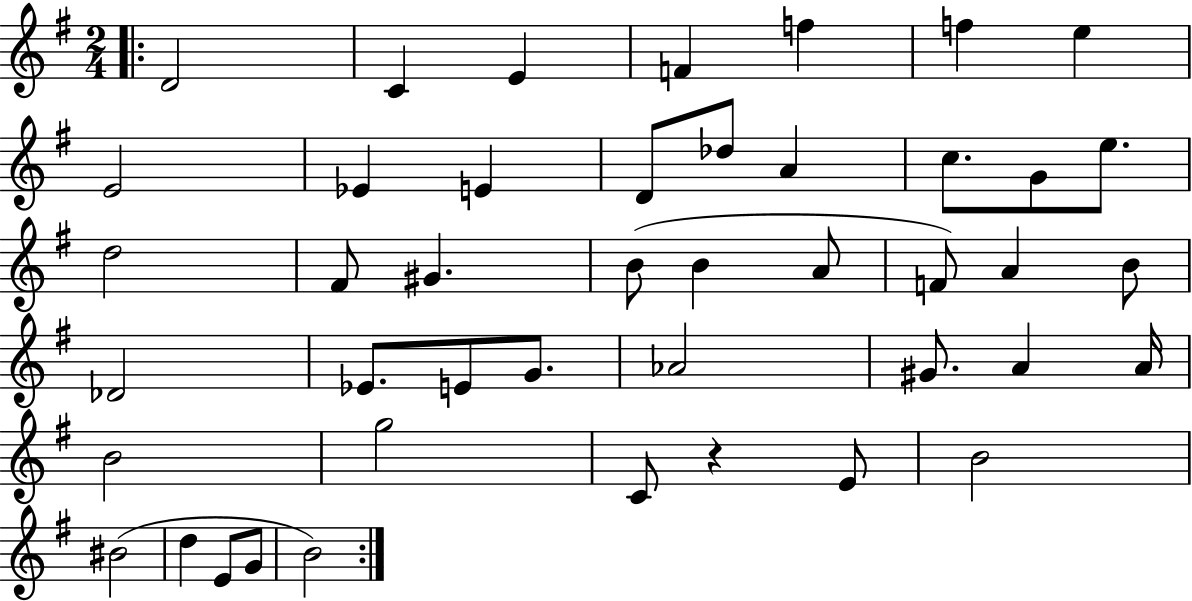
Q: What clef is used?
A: treble